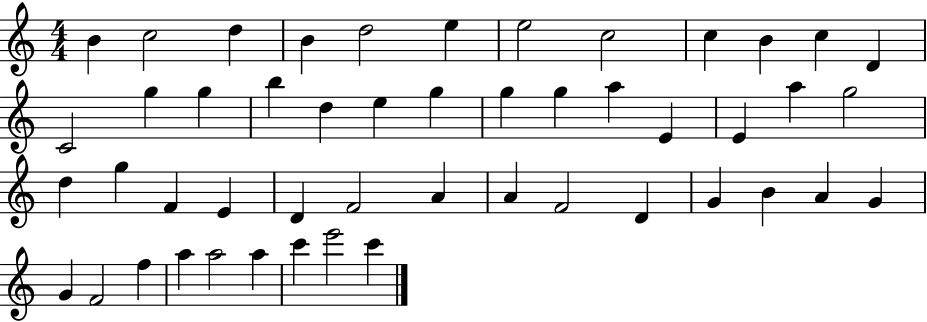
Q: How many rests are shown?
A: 0